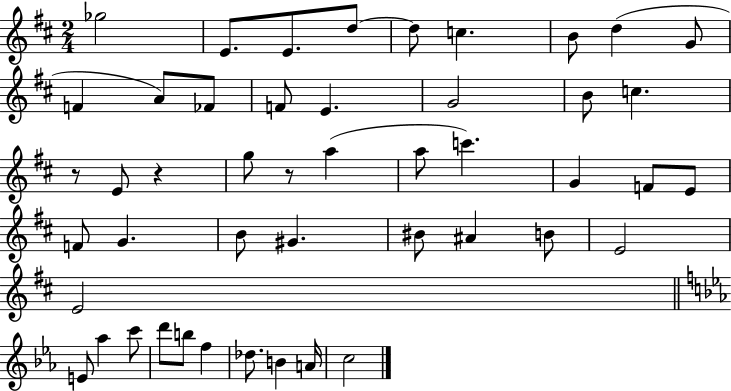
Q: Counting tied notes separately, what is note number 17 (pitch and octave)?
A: C5